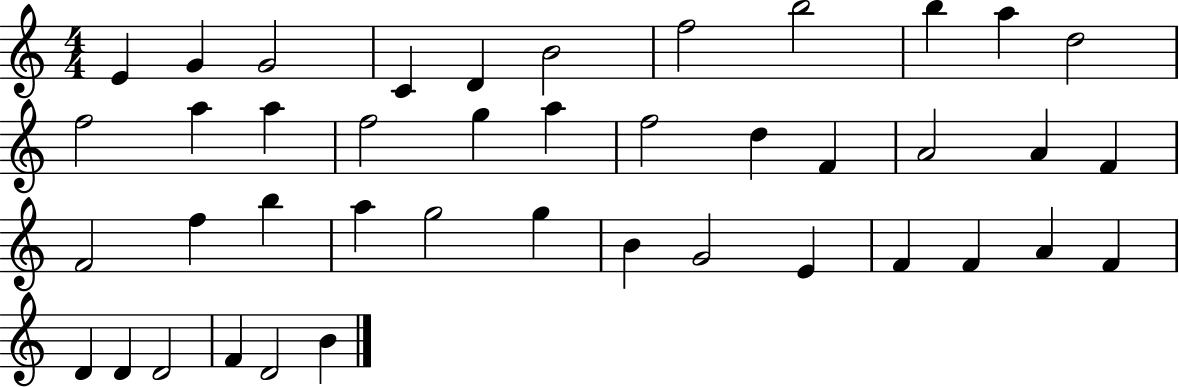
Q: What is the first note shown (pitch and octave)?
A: E4